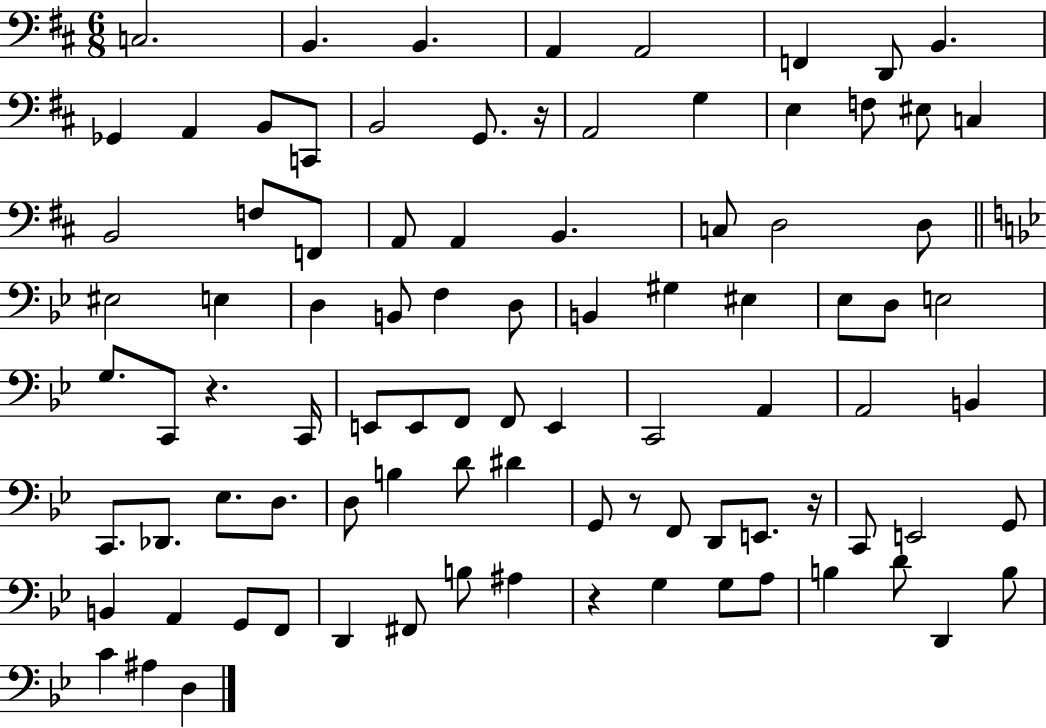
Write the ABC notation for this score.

X:1
T:
M:6/8
L:1/8
K:D clef=bass
=C,6 | B,,3 B,,3 | A,,2 A,,4 | =F,,2 D,, B,,3 |
_G,,2 A,,2 B,, =C,, | B,,4 G,,3/2 z/2 | A,,4 G,2 | E,2 =F, ^E, =C,2 |
B,,4 =F, =F,, | A,, A,,2 B,,3 | =C, D,4 D, ||
K:Bb clef=bass
^E,4 =E,2 | D,2 =B,, F,2 D, | =B,,2 ^G,2 ^E,2 | E, D, =E,4 |
G,3/2 C,, z3 C,,/2 | =E,, =E,, F,, F,, =E,,2 | C,,4 A,,2 | A,,4 =B,,2 |
C,,3/2 _D,,3/2 E,3/2 =D,3/2 | D, =B,2 D ^D2 | G,, z F,, D,, =E,,3/2 z/2 | C,, =E,,4 G,, |
=B,,2 A,,2 G,, F,, | D,,2 ^F,, =B, ^A,2 | z2 G,2 G, A, | =B,2 D D,,2 =B, |
C2 ^A,2 D,2 |]